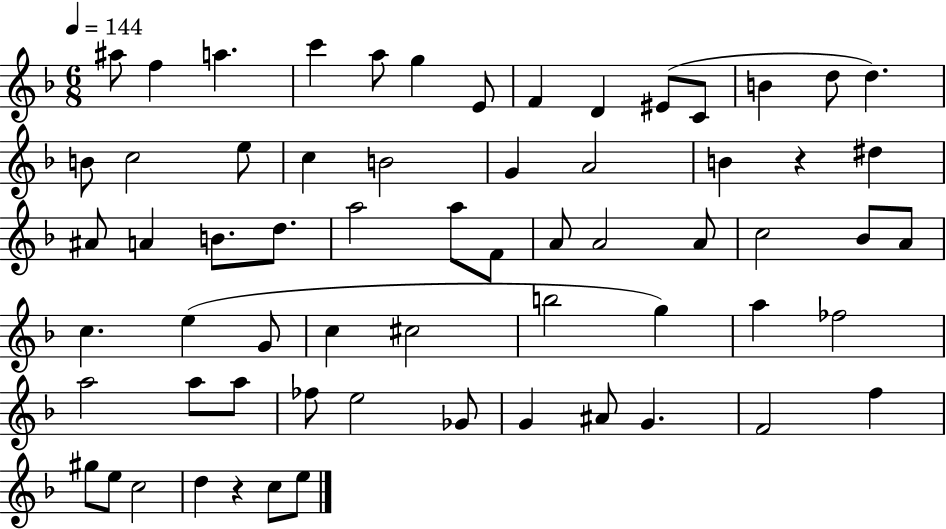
{
  \clef treble
  \numericTimeSignature
  \time 6/8
  \key f \major
  \tempo 4 = 144
  ais''8 f''4 a''4. | c'''4 a''8 g''4 e'8 | f'4 d'4 eis'8( c'8 | b'4 d''8 d''4.) | \break b'8 c''2 e''8 | c''4 b'2 | g'4 a'2 | b'4 r4 dis''4 | \break ais'8 a'4 b'8. d''8. | a''2 a''8 f'8 | a'8 a'2 a'8 | c''2 bes'8 a'8 | \break c''4. e''4( g'8 | c''4 cis''2 | b''2 g''4) | a''4 fes''2 | \break a''2 a''8 a''8 | fes''8 e''2 ges'8 | g'4 ais'8 g'4. | f'2 f''4 | \break gis''8 e''8 c''2 | d''4 r4 c''8 e''8 | \bar "|."
}